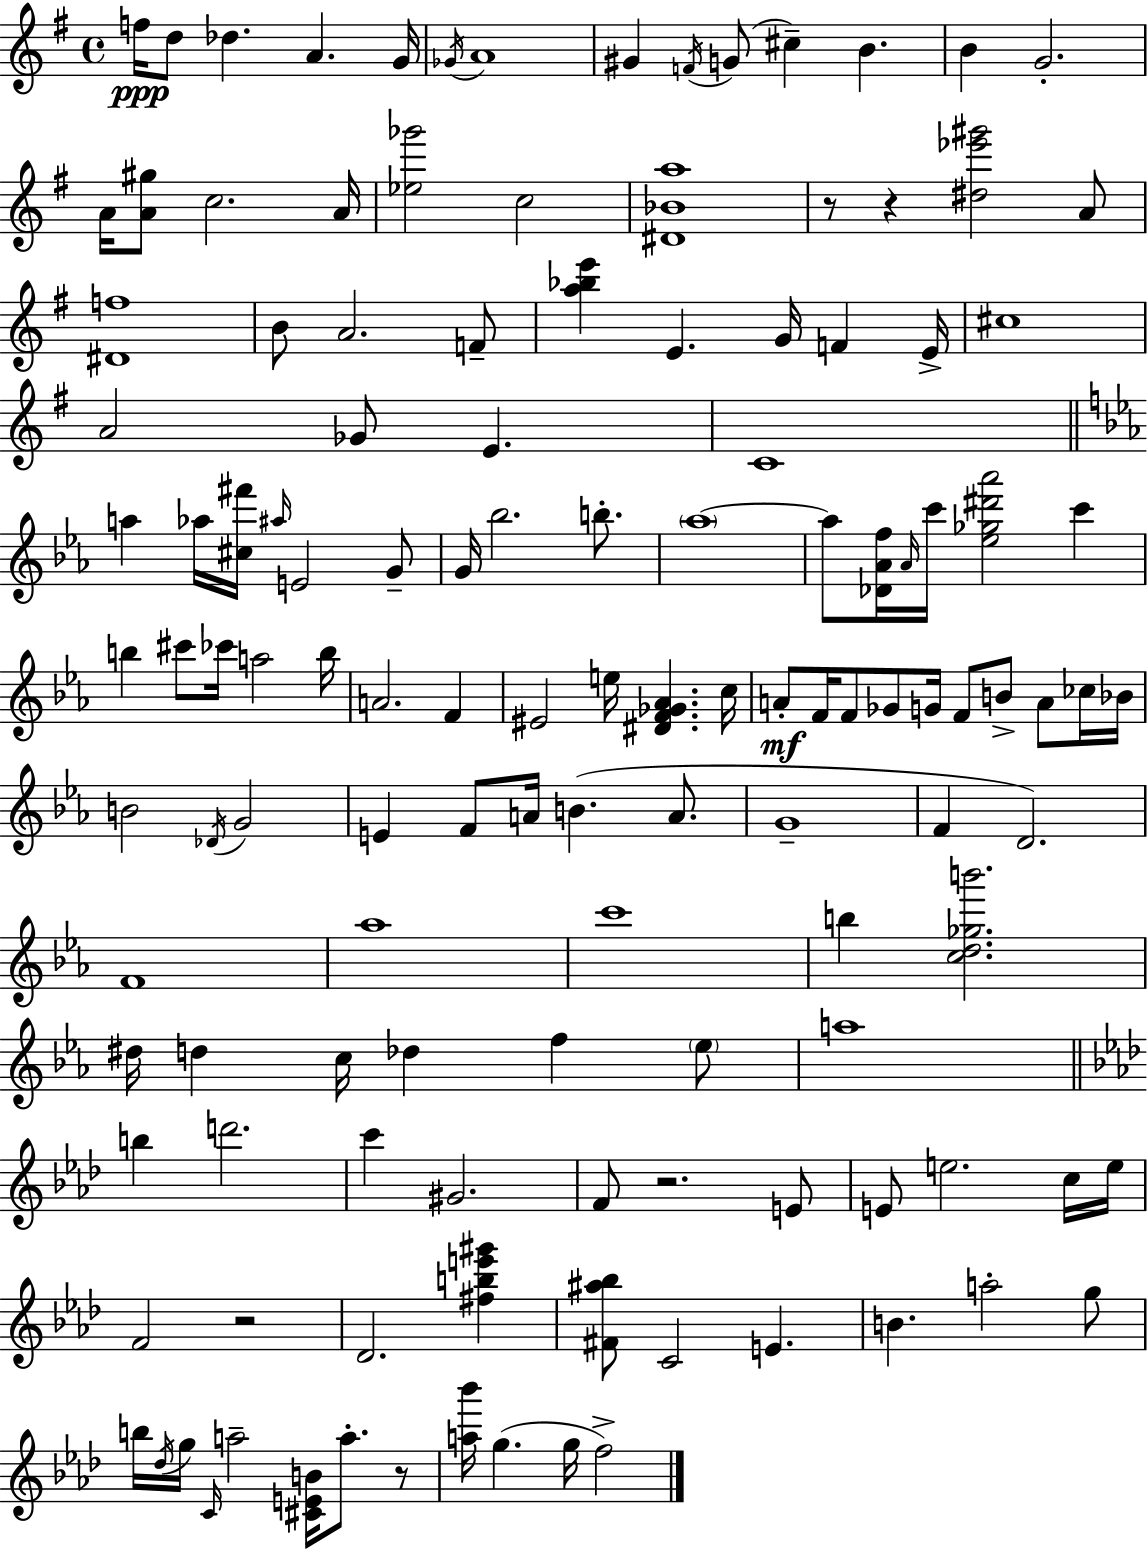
{
  \clef treble
  \time 4/4
  \defaultTimeSignature
  \key e \minor
  f''16\ppp d''8 des''4. a'4. g'16 | \acciaccatura { ges'16 } a'1 | gis'4 \acciaccatura { f'16 }( g'8 cis''4--) b'4. | b'4 g'2.-. | \break a'16 <a' gis''>8 c''2. a'16 | <ees'' ges'''>2 c''2 | <dis' bes' a''>1 | r8 r4 <dis'' ees''' gis'''>2 a'8 | \break <dis' f''>1 | b'8 a'2. f'8-- | <a'' bes'' e'''>4 e'4. g'16 f'4 e'16-> | cis''1 | \break a'2 ges'8 e'4. | c'1 | \bar "||" \break \key ees \major a''4 aes''16 <cis'' fis'''>16 \grace { ais''16 } e'2 g'8-- | g'16 bes''2. b''8.-. | \parenthesize aes''1~ | aes''8 <des' aes' f''>16 \grace { aes'16 } c'''16 <ees'' ges'' dis''' aes'''>2 c'''4 | \break b''4 cis'''8 ces'''16 a''2 b''16 | a'2. f'4 | eis'2 e''16 <dis' f' ges' aes'>4. c''16 | a'8-.\mf f'16 f'8 ges'8 g'16 f'8 b'8-> a'8 ces''16 bes'16 | \break b'2 \acciaccatura { des'16 } g'2 | e'4 f'8 a'16 b'4.( a'8. | g'1-- | f'4 d'2.) | \break f'1 | aes''1 | c'''1 | b''4 <c'' d'' ges'' b'''>2. | \break dis''16 d''4 c''16 des''4 f''4 \parenthesize ees''8 | a''1 | \bar "||" \break \key aes \major b''4 d'''2. | c'''4 gis'2. | f'8 r2. e'8 | e'8 e''2. c''16 e''16 | \break f'2 r2 | des'2. <fis'' b'' e''' gis'''>4 | <fis' ais'' bes''>8 c'2 e'4. | b'4. a''2-. g''8 | \break b''16 \acciaccatura { des''16 } g''16 \grace { c'16 } a''2-- <cis' e' b'>16 a''8.-. r8 | <a'' bes'''>16 g''4.( g''16 f''2->) | \bar "|."
}